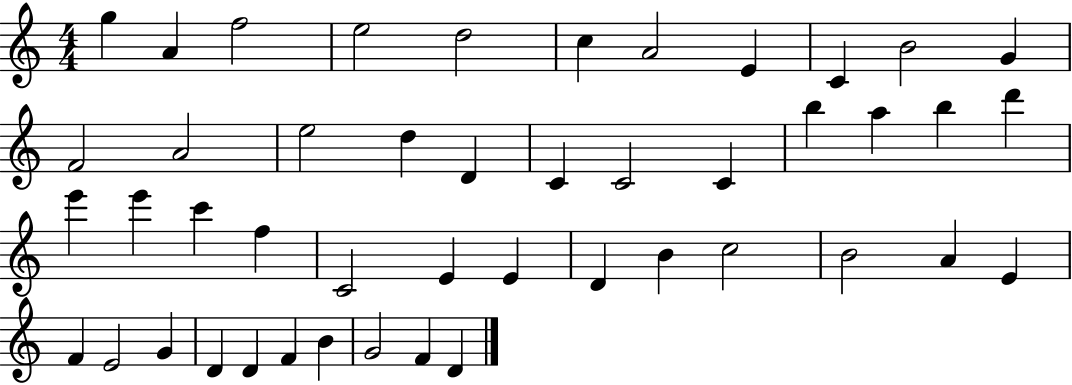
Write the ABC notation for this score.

X:1
T:
M:4/4
L:1/8
K:C
g2 A2 f4 | e4 d4 | c2 A4 E2 | C2 B4 G2 |
F4 A4 | e4 d2 D2 | C2 C4 C2 | b2 a2 b2 d'2 |
e'2 e'2 c'2 f2 | C4 E2 E2 | D2 B2 c4 | B4 A2 E2 |
F2 E4 G2 | D2 D2 F2 B2 | G4 F2 D2 |]